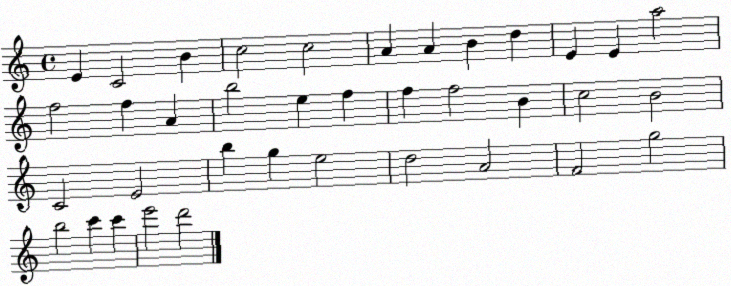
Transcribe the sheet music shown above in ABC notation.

X:1
T:
M:C
L:1/8
K:C
E2 C4 B2 | c4 c4 | A2 A2 B2 d2 | E2 E2 a4 |
f4 f2 A2 | b4 e2 f2 | f2 f4 B2 | c4 B4 |
C4 E4 | b2 g2 e4 | d4 A4 | F4 g4 |
b4 c'2 c'2 | e'4 d'4 |]